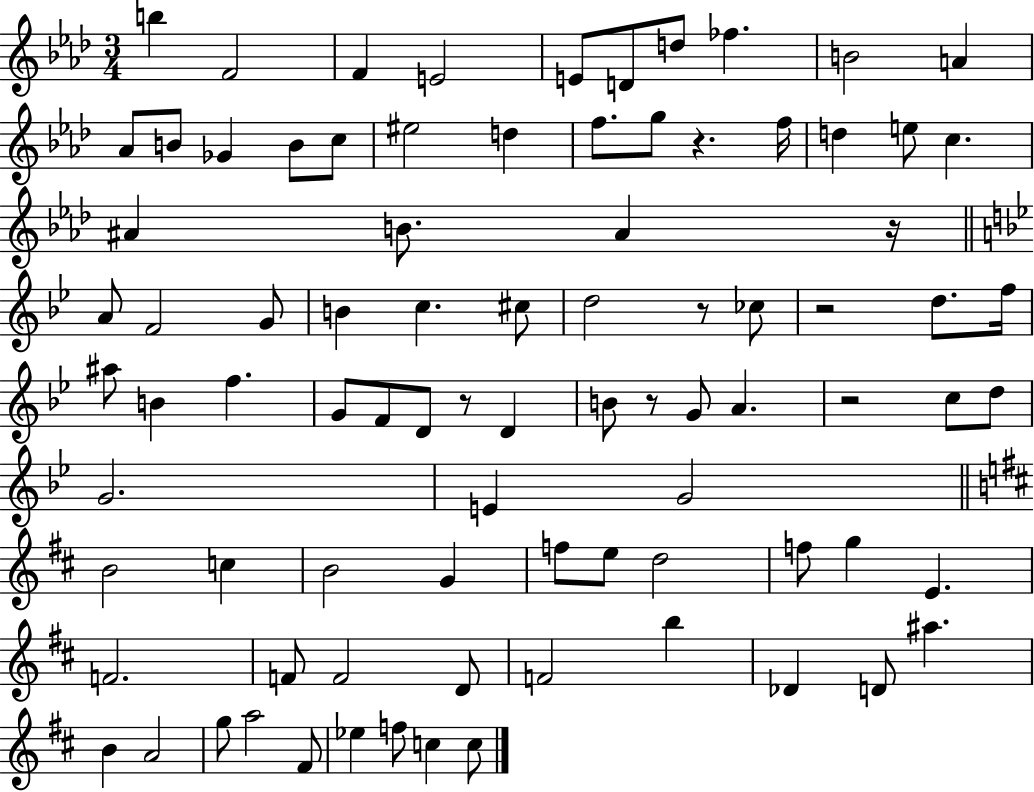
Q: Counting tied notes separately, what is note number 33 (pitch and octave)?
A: D5